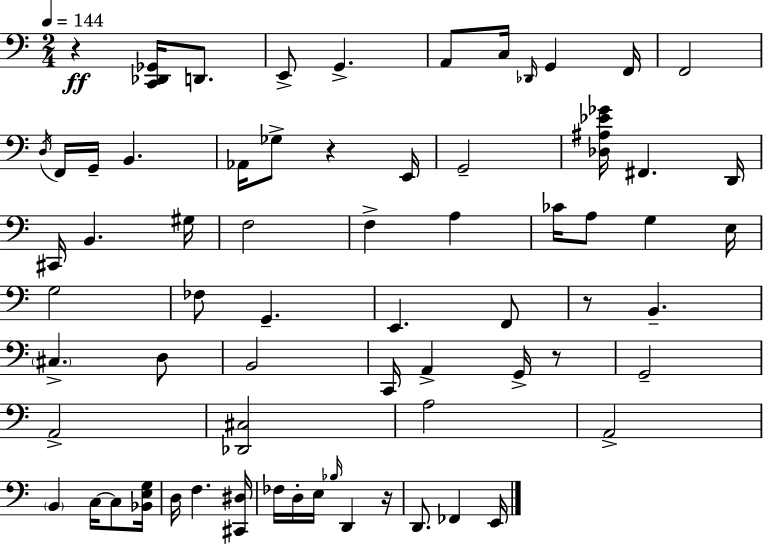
{
  \clef bass
  \numericTimeSignature
  \time 2/4
  \key a \minor
  \tempo 4 = 144
  r4\ff <c, des, ges,>16 d,8. | e,8-> g,4.-> | a,8 c16 \grace { des,16 } g,4 f,16 | f,2 | \break \acciaccatura { d16 } f,16 g,16-- b,4. | aes,16 ges8-> r4 e,16 | g,2-- | <des ais ees' ges'>16 fis,4. d,16 | \break cis,16 b,4. gis16 | f2 | f4-> a4 | ces'16 a8 g4 e16 | \break g2 | fes8 g,4.-- | e,4. f,8 | r8 b,4.-- | \break \parenthesize cis4.-> d8 | b,2 | c,16 a,4-> g,16-> r8 | g,2-- | \break a,2-> | <des, cis>2 | a2 | a,2-> | \break \parenthesize b,4 c16~ c8 <bes, e g>16 | d16 f4. <cis, dis>16 | fes16 d16-. e16 \grace { bes16 } d,4 r16 | d,8. fes,4 e,16 | \break \bar "|."
}